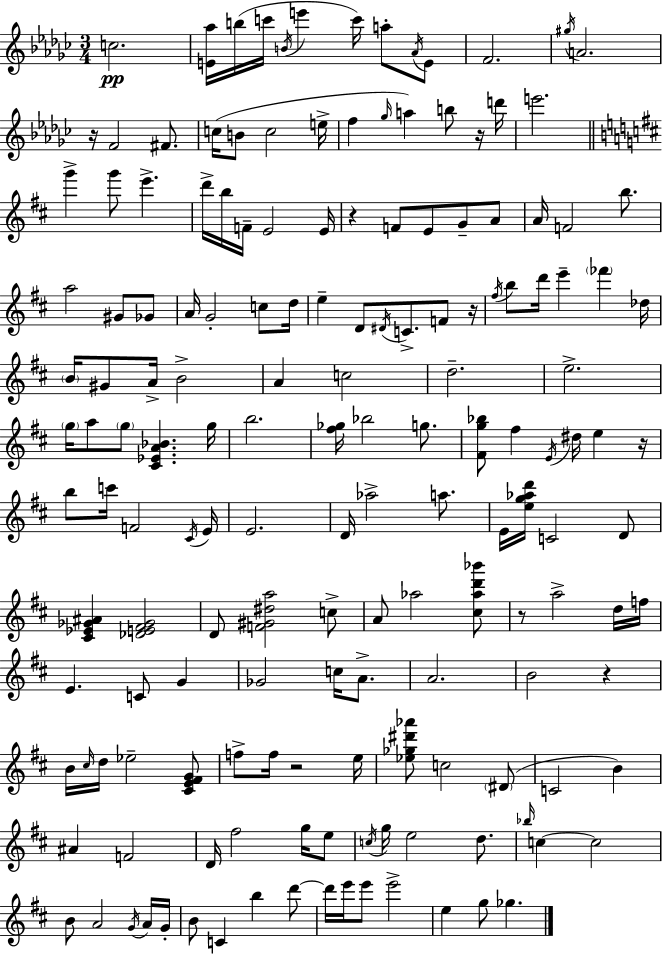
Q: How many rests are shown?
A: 8